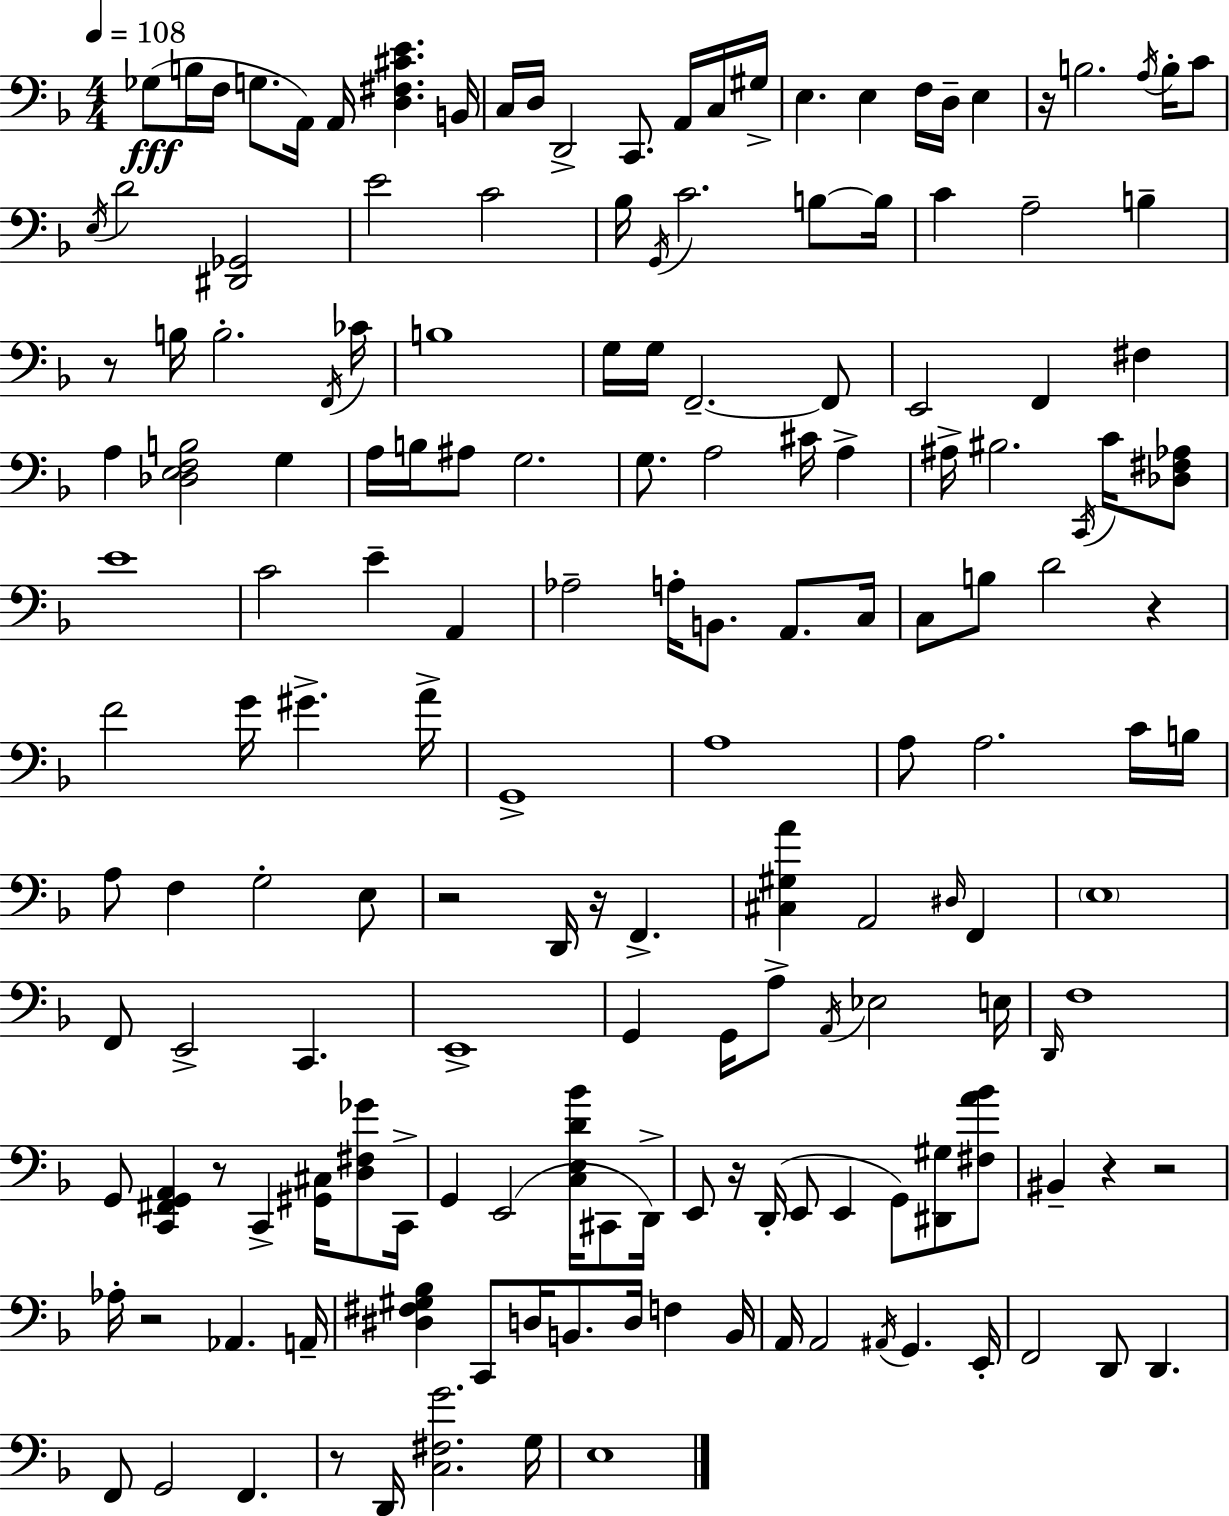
Gb3/e B3/s F3/s G3/e. A2/s A2/s [D3,F#3,C#4,E4]/q. B2/s C3/s D3/s D2/h C2/e. A2/s C3/s G#3/s E3/q. E3/q F3/s D3/s E3/q R/s B3/h. {A3/s} B3/s C4/e {E3/s} D4/h [D#2,Gb2]/h E4/h C4/h Bb3/s {G2/s} C4/h. B3/e B3/s C4/q A3/h B3/q R/e B3/s B3/h. {F2/s} Cb4/s B3/w G3/s G3/s F2/h. F2/e E2/h F2/q F#3/q A3/q [Db3,E3,F3,B3]/h G3/q A3/s B3/s A#3/e G3/h. G3/e. A3/h C#4/s A3/q A#3/s B#3/h. {C2/s} C4/s [Db3,F#3,Ab3]/e E4/w C4/h E4/q A2/q Ab3/h A3/s B2/e. A2/e. C3/s C3/e B3/e D4/h R/q F4/h G4/s G#4/q. A4/s G2/w A3/w A3/e A3/h. C4/s B3/s A3/e F3/q G3/h E3/e R/h D2/s R/s F2/q. [C#3,G#3,A4]/q A2/h {D#3/s} F2/q E3/w F2/e E2/h C2/q. E2/w G2/q G2/s A3/e {A2/s} Eb3/h E3/s {D2/s} F3/w G2/e [C2,F#2,G2,A2]/q R/e C2/q [G#2,C#3]/s [D3,F#3,Gb4]/e C2/s G2/q E2/h [C3,E3,D4,Bb4]/s C#2/e D2/s E2/e R/s D2/s E2/e E2/q G2/e [D#2,G#3]/e [F#3,A4,Bb4]/e B#2/q R/q R/h Ab3/s R/h Ab2/q. A2/s [D#3,F#3,G#3,Bb3]/q C2/e D3/s B2/e. D3/s F3/q B2/s A2/s A2/h {A#2/s} G2/q. E2/s F2/h D2/e D2/q. F2/e G2/h F2/q. R/e D2/s [C3,F#3,G4]/h. G3/s E3/w